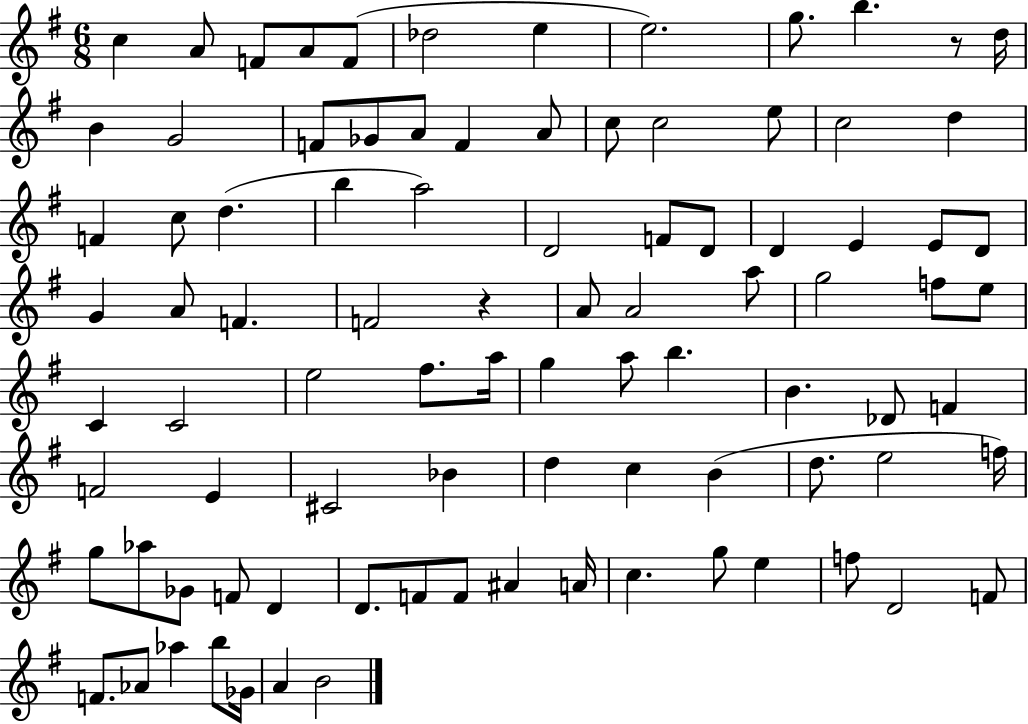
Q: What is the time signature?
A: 6/8